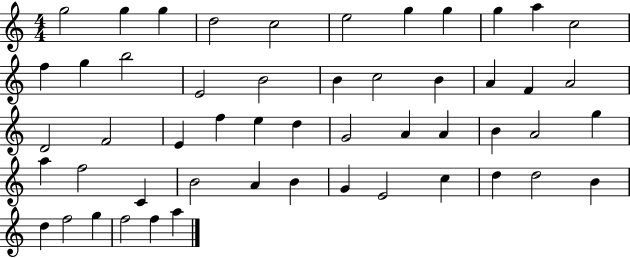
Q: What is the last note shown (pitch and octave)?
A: A5